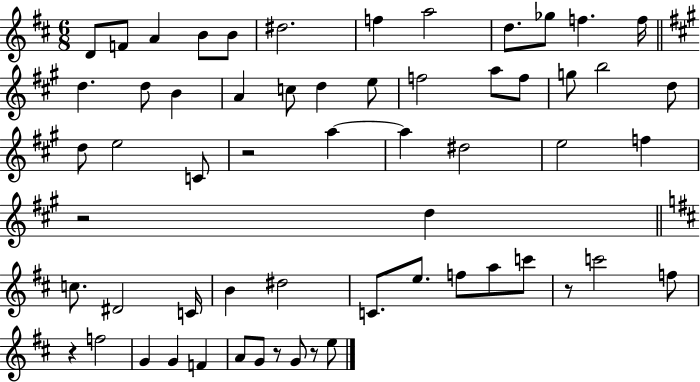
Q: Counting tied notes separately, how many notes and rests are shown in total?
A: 60